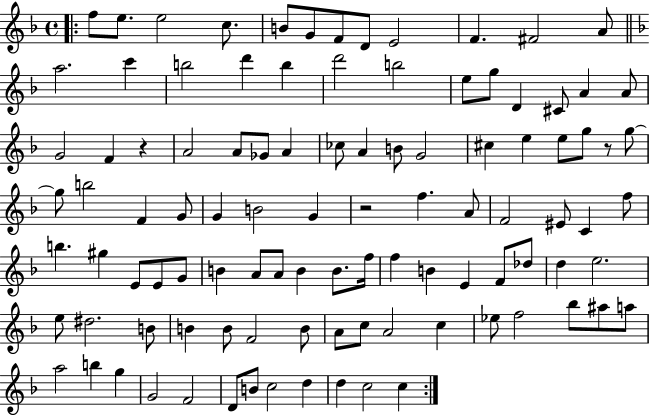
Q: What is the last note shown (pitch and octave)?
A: C5